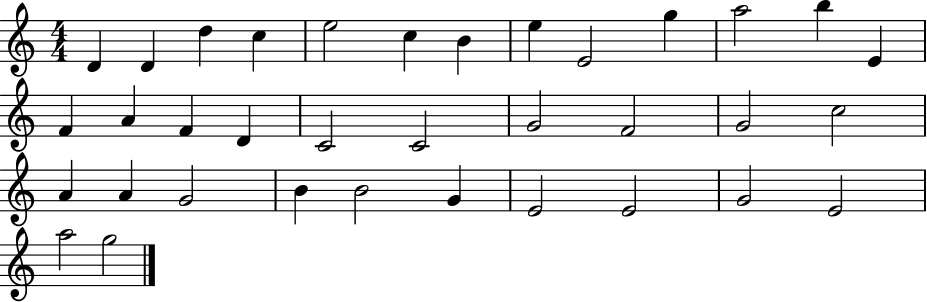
{
  \clef treble
  \numericTimeSignature
  \time 4/4
  \key c \major
  d'4 d'4 d''4 c''4 | e''2 c''4 b'4 | e''4 e'2 g''4 | a''2 b''4 e'4 | \break f'4 a'4 f'4 d'4 | c'2 c'2 | g'2 f'2 | g'2 c''2 | \break a'4 a'4 g'2 | b'4 b'2 g'4 | e'2 e'2 | g'2 e'2 | \break a''2 g''2 | \bar "|."
}